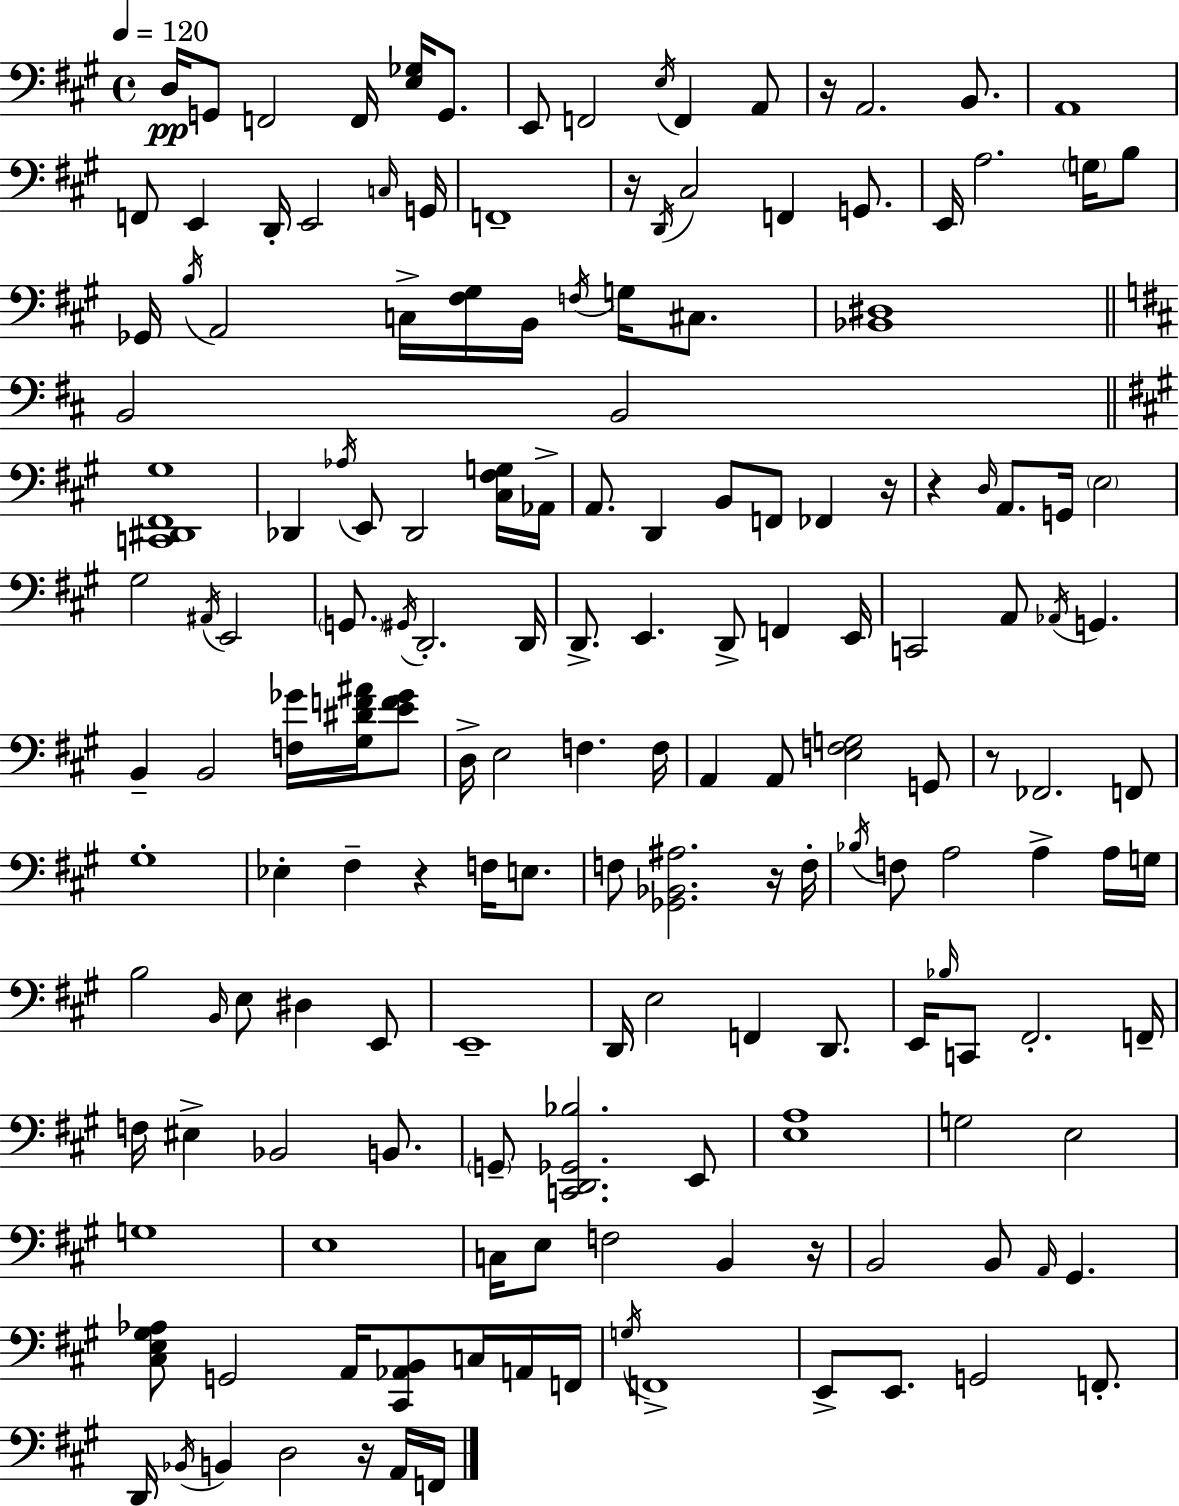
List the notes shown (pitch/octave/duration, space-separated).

D3/s G2/e F2/h F2/s [E3,Gb3]/s G2/e. E2/e F2/h {E3/s} F2/q A2/e R/s A2/h. B2/e. A2/w F2/e E2/q D2/s E2/h {C3/s} G2/s F2/w R/s {D2/s} C#3/h F2/q G2/e. E2/s A3/h. G3/s B3/e Gb2/s {B3/s} A2/h C3/s [F#3,G#3]/s B2/s {F3/s} G3/s C#3/e. [Bb2,D#3]/w B2/h B2/h [C2,D#2,F#2,G#3]/w Db2/q {Ab3/s} E2/e Db2/h [C#3,F#3,G3]/s Ab2/s A2/e. D2/q B2/e F2/e Fb2/q R/s R/q {D3/s} A2/e. G2/s E3/h G#3/h {A#2/s} E2/h G2/e. {G#2/s} D2/h. D2/s D2/e. E2/q. D2/e F2/q E2/s C2/h A2/e {Ab2/s} G2/q. B2/q B2/h [F3,Gb4]/s [G#3,D#4,F4,A#4]/s [E4,F4,Gb4]/e D3/s E3/h F3/q. F3/s A2/q A2/e [E3,F3,G3]/h G2/e R/e Fb2/h. F2/e G#3/w Eb3/q F#3/q R/q F3/s E3/e. F3/e [Gb2,Bb2,A#3]/h. R/s F3/s {Bb3/s} F3/e A3/h A3/q A3/s G3/s B3/h {B2/s} E3/e D#3/q E2/e E2/w D2/s E3/h F2/q D2/e. E2/s {Bb3/s} C2/e F#2/h. F2/s F3/s E#3/q Bb2/h B2/e. G2/e [C2,D2,Gb2,Bb3]/h. E2/e [E3,A3]/w G3/h E3/h G3/w E3/w C3/s E3/e F3/h B2/q R/s B2/h B2/e {A2/s} G#2/q. [C#3,E3,G#3,Ab3]/e G2/h A2/s [C#2,Ab2,B2]/e C3/s A2/s F2/s {G3/s} F2/w E2/e E2/e. G2/h F2/e. D2/s {Bb2/s} B2/q D3/h R/s A2/s F2/s